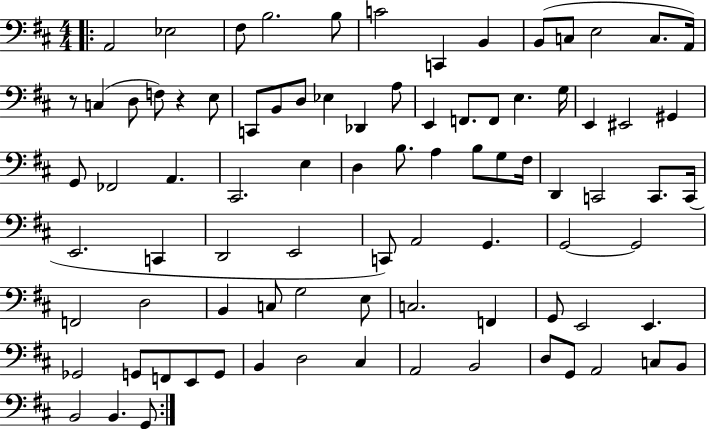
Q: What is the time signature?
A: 4/4